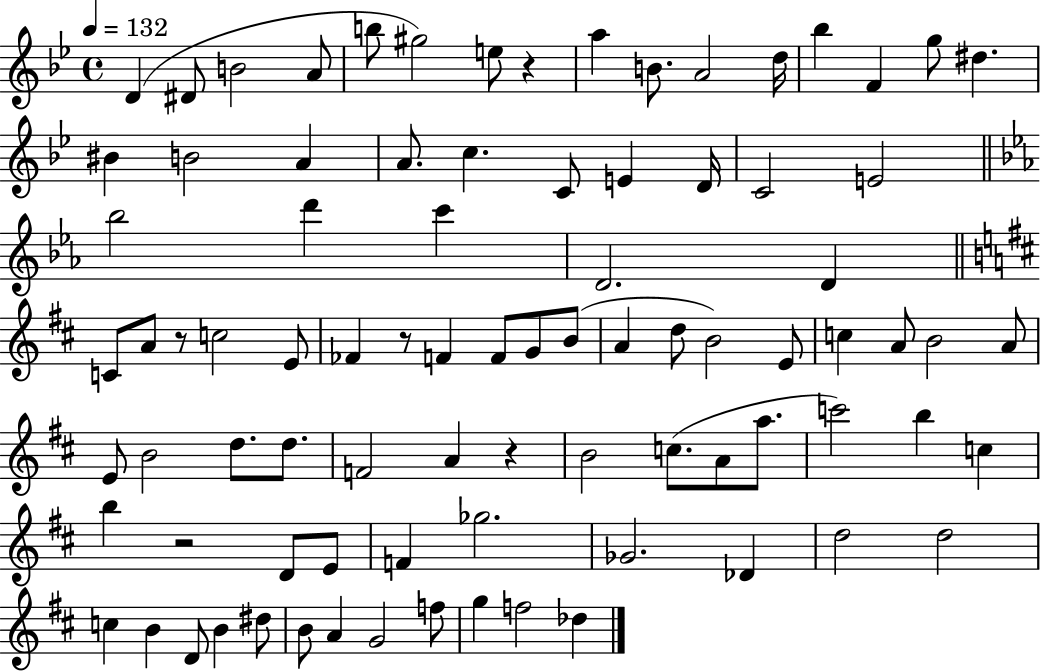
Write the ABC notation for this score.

X:1
T:
M:C
L:1/8
Q:1/4=132
K:Bb
(D2 ^D =B4 A | =b ^g4) =e z2 | a2 =B3/2 A4 d/2 | b2 F2 g ^d3 |
^B2 =B4 A2 | A3/2 c3 C =E2 D/2 | C4 =E4 ||
K:Cm
b4 d'2 c'2 | D6 D2 ||
K:D
=C A z =c4 E | _F2 z =F2 =F G (B | A2 d B4) E | =c2 A B4 A |
E B4 d3/2 d3/2 | =F4 A2 z2 | B4 (=c3/2 A a3/2 | =c'4) b2 =c2 |
b2 z4 D E | =F2 _g6 | _G6 _D2 | d4 d4 |
=c2 B2 D B2 ^d | B A2 G4 =f | g2 =f4 _d2 |]